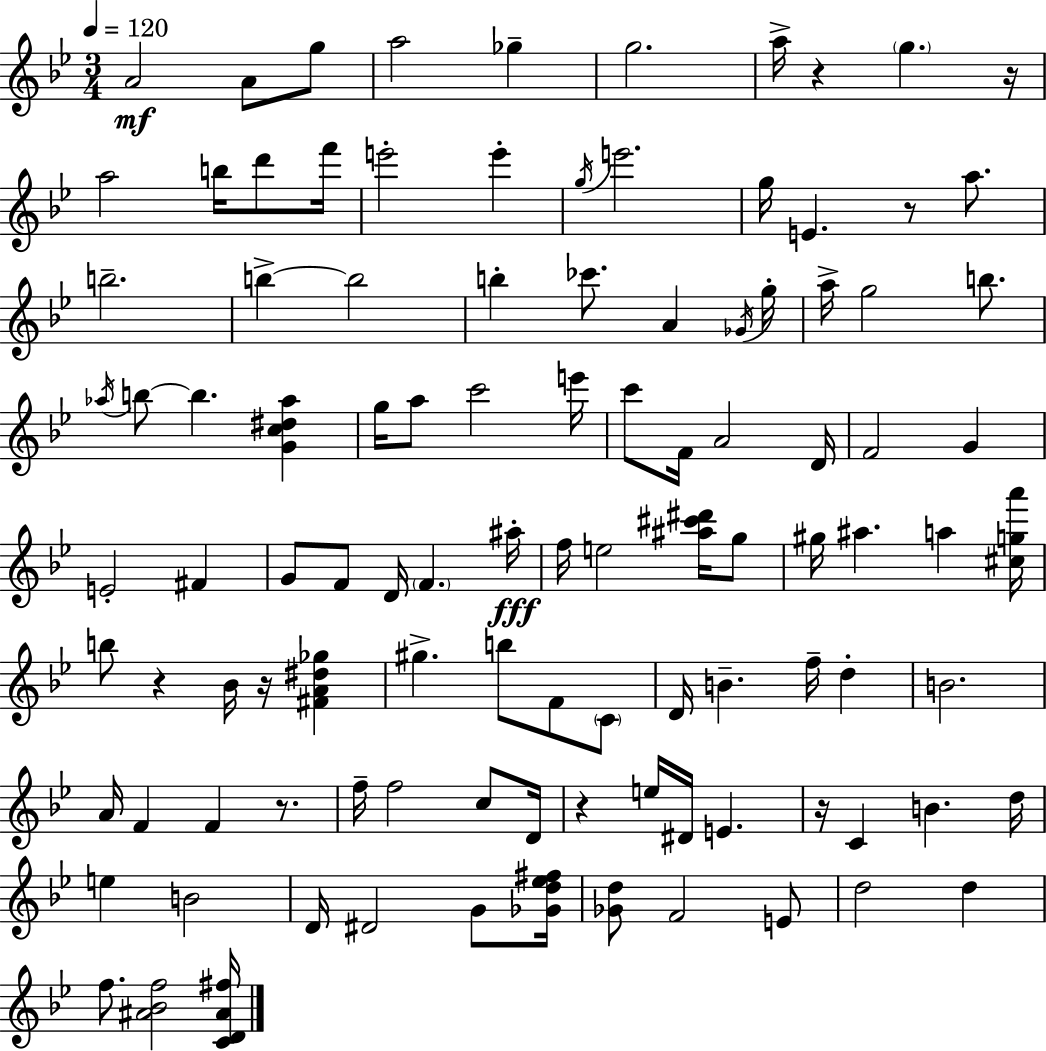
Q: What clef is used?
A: treble